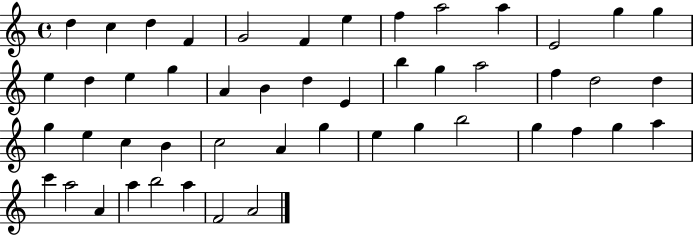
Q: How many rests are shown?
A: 0